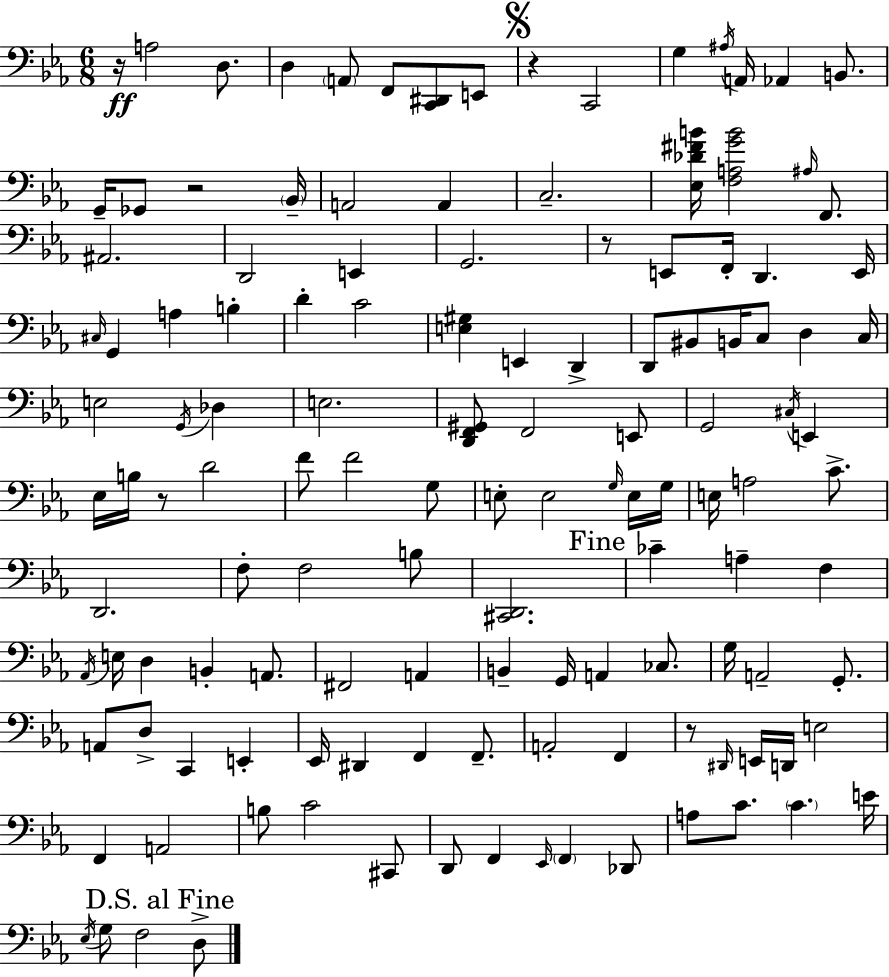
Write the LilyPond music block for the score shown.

{
  \clef bass
  \numericTimeSignature
  \time 6/8
  \key c \minor
  r16\ff a2 d8. | d4 \parenthesize a,8 f,8 <c, dis,>8 e,8 | \mark \markup { \musicglyph "scripts.segno" } r4 c,2 | g4 \acciaccatura { ais16 } a,16 aes,4 b,8. | \break g,16-- ges,8 r2 \parenthesize bes,16-- | a,2 a,4 | c2.-- | <ees des' fis' b'>16 <f a g' b'>2 \grace { ais16 } f,8. | \break ais,2. | d,2 e,4 | g,2. | r8 e,8 f,16-. d,4. e,16 | \break \grace { cis16 } g,4 a4 b4-. | d'4-. c'2 | <e gis>4 e,4 d,4-> | d,8 bis,8 b,16 c8 d4 c16 | \break e2 \acciaccatura { g,16 } des4 | e2. | <d, f, gis,>8 f,2 e,8 | g,2 \acciaccatura { cis16 } e,4 | \break ees16 b16 r8 d'2 | f'8 f'2 g8 | e8-. e2 \grace { g16 } e16 g16 | e16 a2 c'8.-> | \break d,2. | f8-. f2 b8 | <cis, d,>2. | \once \override Score.RehearsalMark.break-visibility = #begin-of-line-invisible \once \override Score.RehearsalMark.self-alignment-X = #RIGHT \mark "Fine" ces'4-- a4-- f4 | \break \acciaccatura { aes,16 } e16 d4 b,4-. a,8. | fis,2 a,4 | b,4-- g,16 a,4 ces8. | g16 a,2-- g,8.-. | \break a,8 d8-> c,4 e,4-. | ees,16 dis,4 f,4 f,8.-- | a,2-. f,4 | r8 \grace { dis,16 } e,16 d,16 e2 | \break f,4 a,2 | b8 c'2 cis,8 | d,8 f,4 \grace { ees,16 } \parenthesize f,4 des,8 | a8 c'8. \parenthesize c'4. e'16 | \break \acciaccatura { ees16 } g8 f2 d8-> | \once \override Score.RehearsalMark.break-visibility = #begin-of-line-invisible \once \override Score.RehearsalMark.self-alignment-X = #RIGHT \mark "D.S. al Fine" \bar "|."
}